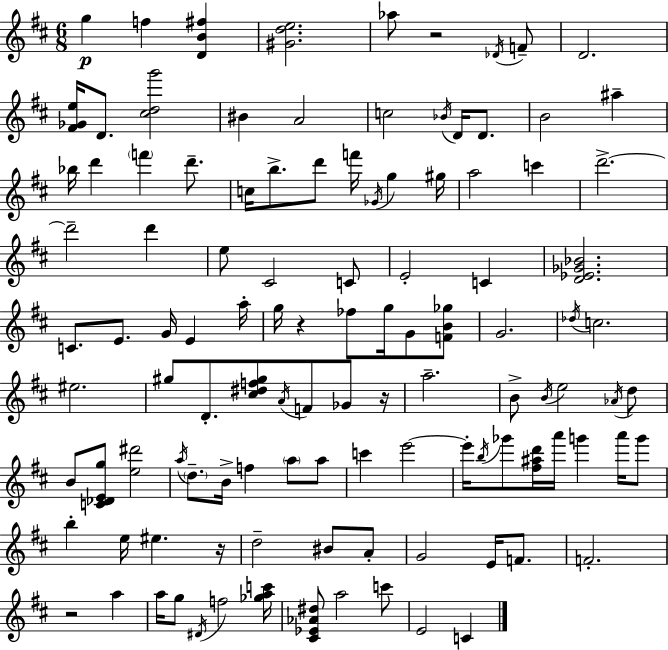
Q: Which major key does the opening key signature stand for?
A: D major